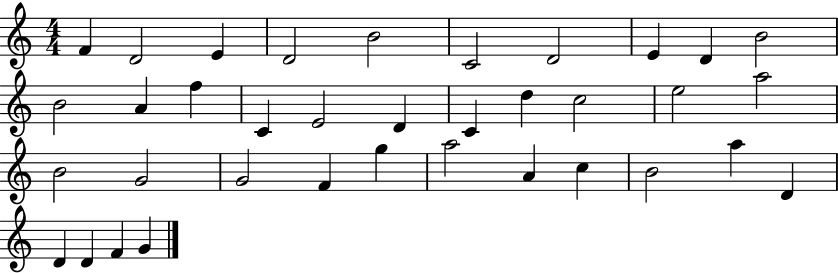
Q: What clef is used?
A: treble